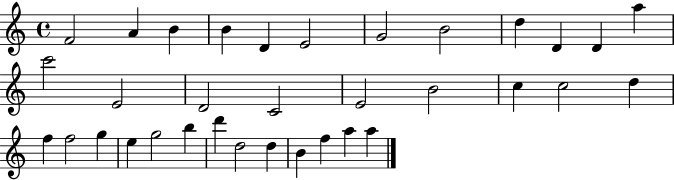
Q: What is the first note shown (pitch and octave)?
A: F4